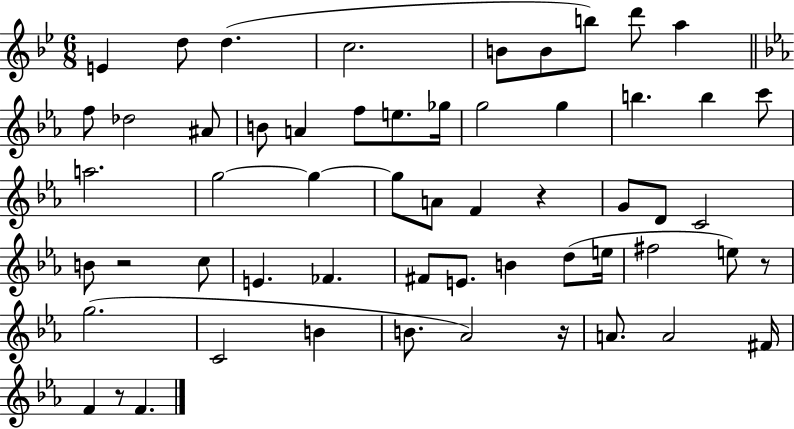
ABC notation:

X:1
T:
M:6/8
L:1/8
K:Bb
=E2 d (d3 | c6 | =B =B =b) d' a2 ||
K:Eb
f _d4 ^A | =B =A2 f =e3/2 _g/2 | g4 g2 | =b3 =b2 c' |
=a6 | g4- g2- | g =A F2 z2 | G D C4 |
=B z4 c | =E3 _F3 | ^F =E3/2 =B2 (d =e/2 | ^f4 =e) z |
(g6 | C4 =B2 | =B3/2 A4) z/2 | =A3/2 =A4 ^F/2 |
F2 z F3 |]